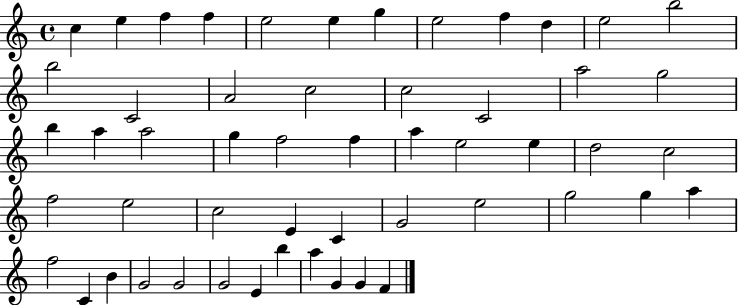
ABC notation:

X:1
T:
M:C
L:1/8
K:C
c2 e2 f2 f2 | e4 e2 g2 | e4 f2 d2 | e4 b4 |
b4 C4 | A4 c4 | c4 C4 | a4 g4 |
b2 a2 a4 | g2 f4 f2 | a2 e4 e2 | d4 c4 |
f4 e4 | c4 E2 C2 | G4 e4 | g4 g2 a2 |
f4 C2 B2 | G4 G4 | G4 E2 b2 | a2 G2 G2 F2 |]